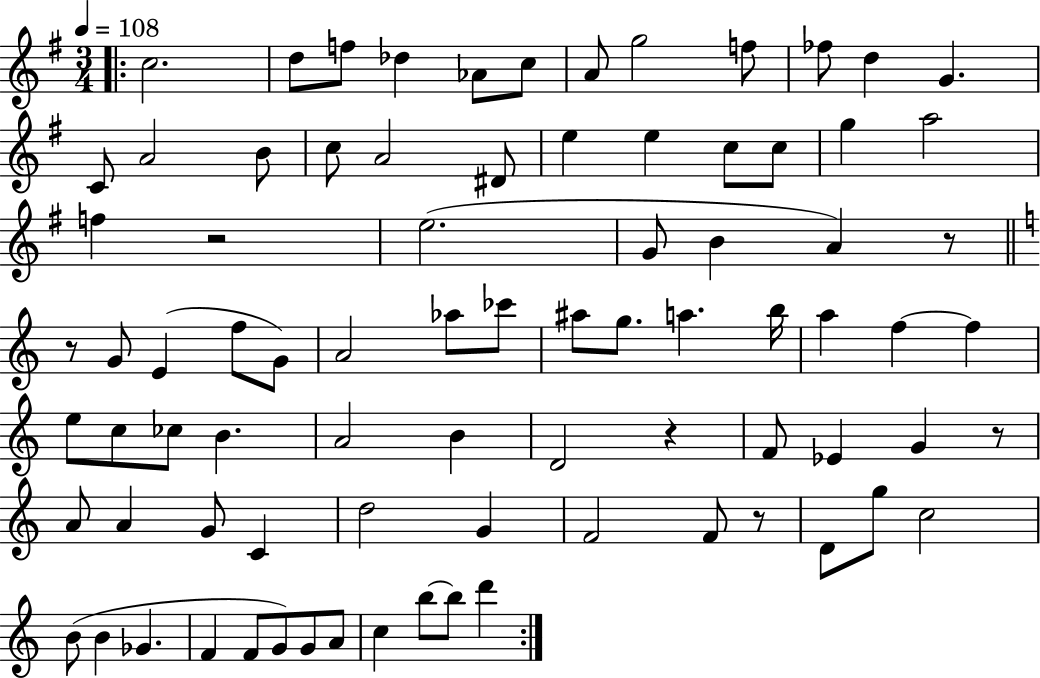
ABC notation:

X:1
T:
M:3/4
L:1/8
Q:1/4=108
K:G
|: c6 | d =f _d2 _A c | A g4 =f | _f d2 G3 |
C A4 B | c A4 ^D | e2 e2 c c | g2 a4 |
=f2 z4 | (e6 | G B2 A2) z ||
K:C
z G (E2 f G) | A4 _a _c' | ^a g3/2 =a3 b/2 | a2 f2- f2 |
e c _c B3 | A4 B2 | D4 z2 | F _E2 G2 z |
A A2 G C2 | d4 G2 | F4 F z | D g c4 |
(B B2 _G3 | F2 F G) G A | c2 b- b d'2 :|